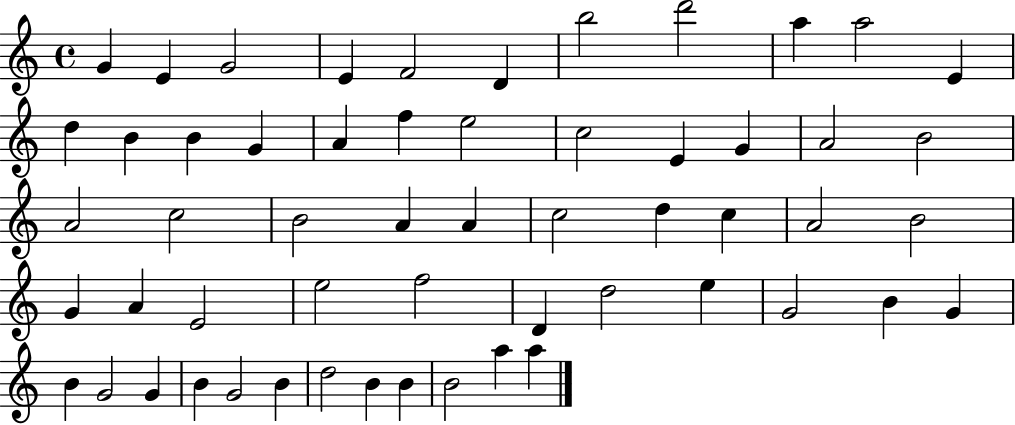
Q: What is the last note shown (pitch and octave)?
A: A5